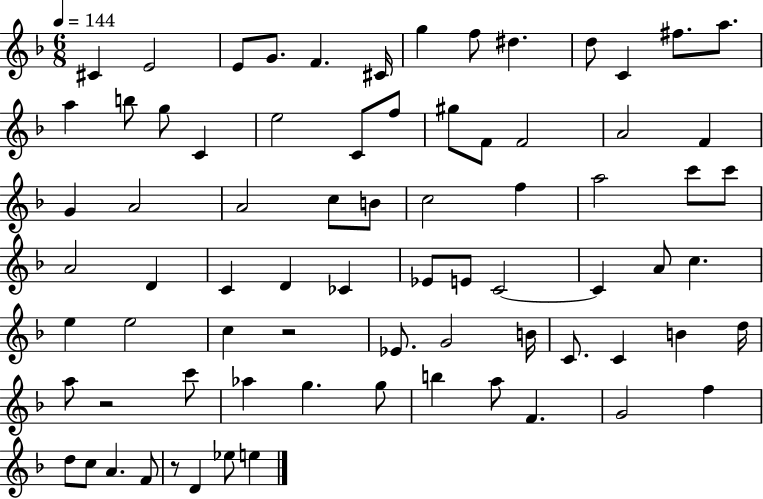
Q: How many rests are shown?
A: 3